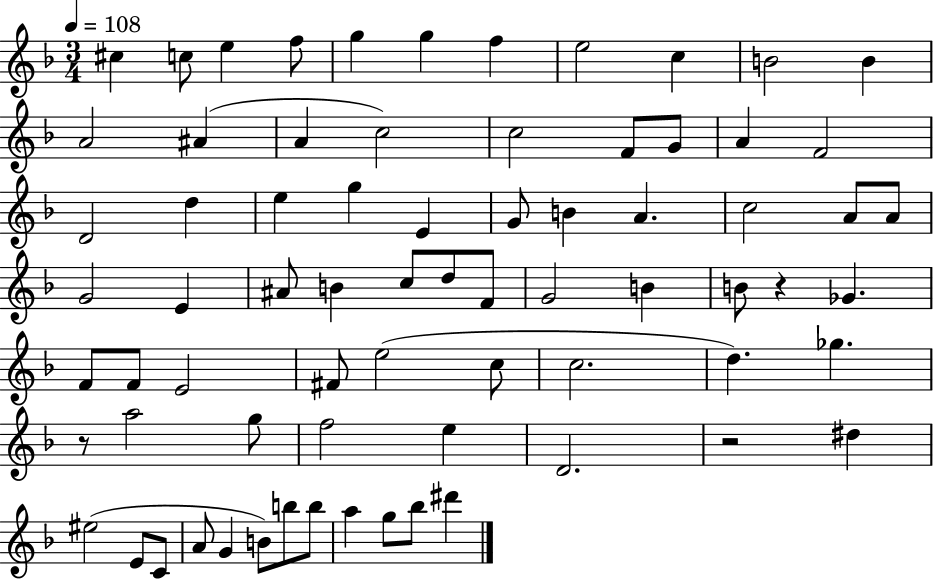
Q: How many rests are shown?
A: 3